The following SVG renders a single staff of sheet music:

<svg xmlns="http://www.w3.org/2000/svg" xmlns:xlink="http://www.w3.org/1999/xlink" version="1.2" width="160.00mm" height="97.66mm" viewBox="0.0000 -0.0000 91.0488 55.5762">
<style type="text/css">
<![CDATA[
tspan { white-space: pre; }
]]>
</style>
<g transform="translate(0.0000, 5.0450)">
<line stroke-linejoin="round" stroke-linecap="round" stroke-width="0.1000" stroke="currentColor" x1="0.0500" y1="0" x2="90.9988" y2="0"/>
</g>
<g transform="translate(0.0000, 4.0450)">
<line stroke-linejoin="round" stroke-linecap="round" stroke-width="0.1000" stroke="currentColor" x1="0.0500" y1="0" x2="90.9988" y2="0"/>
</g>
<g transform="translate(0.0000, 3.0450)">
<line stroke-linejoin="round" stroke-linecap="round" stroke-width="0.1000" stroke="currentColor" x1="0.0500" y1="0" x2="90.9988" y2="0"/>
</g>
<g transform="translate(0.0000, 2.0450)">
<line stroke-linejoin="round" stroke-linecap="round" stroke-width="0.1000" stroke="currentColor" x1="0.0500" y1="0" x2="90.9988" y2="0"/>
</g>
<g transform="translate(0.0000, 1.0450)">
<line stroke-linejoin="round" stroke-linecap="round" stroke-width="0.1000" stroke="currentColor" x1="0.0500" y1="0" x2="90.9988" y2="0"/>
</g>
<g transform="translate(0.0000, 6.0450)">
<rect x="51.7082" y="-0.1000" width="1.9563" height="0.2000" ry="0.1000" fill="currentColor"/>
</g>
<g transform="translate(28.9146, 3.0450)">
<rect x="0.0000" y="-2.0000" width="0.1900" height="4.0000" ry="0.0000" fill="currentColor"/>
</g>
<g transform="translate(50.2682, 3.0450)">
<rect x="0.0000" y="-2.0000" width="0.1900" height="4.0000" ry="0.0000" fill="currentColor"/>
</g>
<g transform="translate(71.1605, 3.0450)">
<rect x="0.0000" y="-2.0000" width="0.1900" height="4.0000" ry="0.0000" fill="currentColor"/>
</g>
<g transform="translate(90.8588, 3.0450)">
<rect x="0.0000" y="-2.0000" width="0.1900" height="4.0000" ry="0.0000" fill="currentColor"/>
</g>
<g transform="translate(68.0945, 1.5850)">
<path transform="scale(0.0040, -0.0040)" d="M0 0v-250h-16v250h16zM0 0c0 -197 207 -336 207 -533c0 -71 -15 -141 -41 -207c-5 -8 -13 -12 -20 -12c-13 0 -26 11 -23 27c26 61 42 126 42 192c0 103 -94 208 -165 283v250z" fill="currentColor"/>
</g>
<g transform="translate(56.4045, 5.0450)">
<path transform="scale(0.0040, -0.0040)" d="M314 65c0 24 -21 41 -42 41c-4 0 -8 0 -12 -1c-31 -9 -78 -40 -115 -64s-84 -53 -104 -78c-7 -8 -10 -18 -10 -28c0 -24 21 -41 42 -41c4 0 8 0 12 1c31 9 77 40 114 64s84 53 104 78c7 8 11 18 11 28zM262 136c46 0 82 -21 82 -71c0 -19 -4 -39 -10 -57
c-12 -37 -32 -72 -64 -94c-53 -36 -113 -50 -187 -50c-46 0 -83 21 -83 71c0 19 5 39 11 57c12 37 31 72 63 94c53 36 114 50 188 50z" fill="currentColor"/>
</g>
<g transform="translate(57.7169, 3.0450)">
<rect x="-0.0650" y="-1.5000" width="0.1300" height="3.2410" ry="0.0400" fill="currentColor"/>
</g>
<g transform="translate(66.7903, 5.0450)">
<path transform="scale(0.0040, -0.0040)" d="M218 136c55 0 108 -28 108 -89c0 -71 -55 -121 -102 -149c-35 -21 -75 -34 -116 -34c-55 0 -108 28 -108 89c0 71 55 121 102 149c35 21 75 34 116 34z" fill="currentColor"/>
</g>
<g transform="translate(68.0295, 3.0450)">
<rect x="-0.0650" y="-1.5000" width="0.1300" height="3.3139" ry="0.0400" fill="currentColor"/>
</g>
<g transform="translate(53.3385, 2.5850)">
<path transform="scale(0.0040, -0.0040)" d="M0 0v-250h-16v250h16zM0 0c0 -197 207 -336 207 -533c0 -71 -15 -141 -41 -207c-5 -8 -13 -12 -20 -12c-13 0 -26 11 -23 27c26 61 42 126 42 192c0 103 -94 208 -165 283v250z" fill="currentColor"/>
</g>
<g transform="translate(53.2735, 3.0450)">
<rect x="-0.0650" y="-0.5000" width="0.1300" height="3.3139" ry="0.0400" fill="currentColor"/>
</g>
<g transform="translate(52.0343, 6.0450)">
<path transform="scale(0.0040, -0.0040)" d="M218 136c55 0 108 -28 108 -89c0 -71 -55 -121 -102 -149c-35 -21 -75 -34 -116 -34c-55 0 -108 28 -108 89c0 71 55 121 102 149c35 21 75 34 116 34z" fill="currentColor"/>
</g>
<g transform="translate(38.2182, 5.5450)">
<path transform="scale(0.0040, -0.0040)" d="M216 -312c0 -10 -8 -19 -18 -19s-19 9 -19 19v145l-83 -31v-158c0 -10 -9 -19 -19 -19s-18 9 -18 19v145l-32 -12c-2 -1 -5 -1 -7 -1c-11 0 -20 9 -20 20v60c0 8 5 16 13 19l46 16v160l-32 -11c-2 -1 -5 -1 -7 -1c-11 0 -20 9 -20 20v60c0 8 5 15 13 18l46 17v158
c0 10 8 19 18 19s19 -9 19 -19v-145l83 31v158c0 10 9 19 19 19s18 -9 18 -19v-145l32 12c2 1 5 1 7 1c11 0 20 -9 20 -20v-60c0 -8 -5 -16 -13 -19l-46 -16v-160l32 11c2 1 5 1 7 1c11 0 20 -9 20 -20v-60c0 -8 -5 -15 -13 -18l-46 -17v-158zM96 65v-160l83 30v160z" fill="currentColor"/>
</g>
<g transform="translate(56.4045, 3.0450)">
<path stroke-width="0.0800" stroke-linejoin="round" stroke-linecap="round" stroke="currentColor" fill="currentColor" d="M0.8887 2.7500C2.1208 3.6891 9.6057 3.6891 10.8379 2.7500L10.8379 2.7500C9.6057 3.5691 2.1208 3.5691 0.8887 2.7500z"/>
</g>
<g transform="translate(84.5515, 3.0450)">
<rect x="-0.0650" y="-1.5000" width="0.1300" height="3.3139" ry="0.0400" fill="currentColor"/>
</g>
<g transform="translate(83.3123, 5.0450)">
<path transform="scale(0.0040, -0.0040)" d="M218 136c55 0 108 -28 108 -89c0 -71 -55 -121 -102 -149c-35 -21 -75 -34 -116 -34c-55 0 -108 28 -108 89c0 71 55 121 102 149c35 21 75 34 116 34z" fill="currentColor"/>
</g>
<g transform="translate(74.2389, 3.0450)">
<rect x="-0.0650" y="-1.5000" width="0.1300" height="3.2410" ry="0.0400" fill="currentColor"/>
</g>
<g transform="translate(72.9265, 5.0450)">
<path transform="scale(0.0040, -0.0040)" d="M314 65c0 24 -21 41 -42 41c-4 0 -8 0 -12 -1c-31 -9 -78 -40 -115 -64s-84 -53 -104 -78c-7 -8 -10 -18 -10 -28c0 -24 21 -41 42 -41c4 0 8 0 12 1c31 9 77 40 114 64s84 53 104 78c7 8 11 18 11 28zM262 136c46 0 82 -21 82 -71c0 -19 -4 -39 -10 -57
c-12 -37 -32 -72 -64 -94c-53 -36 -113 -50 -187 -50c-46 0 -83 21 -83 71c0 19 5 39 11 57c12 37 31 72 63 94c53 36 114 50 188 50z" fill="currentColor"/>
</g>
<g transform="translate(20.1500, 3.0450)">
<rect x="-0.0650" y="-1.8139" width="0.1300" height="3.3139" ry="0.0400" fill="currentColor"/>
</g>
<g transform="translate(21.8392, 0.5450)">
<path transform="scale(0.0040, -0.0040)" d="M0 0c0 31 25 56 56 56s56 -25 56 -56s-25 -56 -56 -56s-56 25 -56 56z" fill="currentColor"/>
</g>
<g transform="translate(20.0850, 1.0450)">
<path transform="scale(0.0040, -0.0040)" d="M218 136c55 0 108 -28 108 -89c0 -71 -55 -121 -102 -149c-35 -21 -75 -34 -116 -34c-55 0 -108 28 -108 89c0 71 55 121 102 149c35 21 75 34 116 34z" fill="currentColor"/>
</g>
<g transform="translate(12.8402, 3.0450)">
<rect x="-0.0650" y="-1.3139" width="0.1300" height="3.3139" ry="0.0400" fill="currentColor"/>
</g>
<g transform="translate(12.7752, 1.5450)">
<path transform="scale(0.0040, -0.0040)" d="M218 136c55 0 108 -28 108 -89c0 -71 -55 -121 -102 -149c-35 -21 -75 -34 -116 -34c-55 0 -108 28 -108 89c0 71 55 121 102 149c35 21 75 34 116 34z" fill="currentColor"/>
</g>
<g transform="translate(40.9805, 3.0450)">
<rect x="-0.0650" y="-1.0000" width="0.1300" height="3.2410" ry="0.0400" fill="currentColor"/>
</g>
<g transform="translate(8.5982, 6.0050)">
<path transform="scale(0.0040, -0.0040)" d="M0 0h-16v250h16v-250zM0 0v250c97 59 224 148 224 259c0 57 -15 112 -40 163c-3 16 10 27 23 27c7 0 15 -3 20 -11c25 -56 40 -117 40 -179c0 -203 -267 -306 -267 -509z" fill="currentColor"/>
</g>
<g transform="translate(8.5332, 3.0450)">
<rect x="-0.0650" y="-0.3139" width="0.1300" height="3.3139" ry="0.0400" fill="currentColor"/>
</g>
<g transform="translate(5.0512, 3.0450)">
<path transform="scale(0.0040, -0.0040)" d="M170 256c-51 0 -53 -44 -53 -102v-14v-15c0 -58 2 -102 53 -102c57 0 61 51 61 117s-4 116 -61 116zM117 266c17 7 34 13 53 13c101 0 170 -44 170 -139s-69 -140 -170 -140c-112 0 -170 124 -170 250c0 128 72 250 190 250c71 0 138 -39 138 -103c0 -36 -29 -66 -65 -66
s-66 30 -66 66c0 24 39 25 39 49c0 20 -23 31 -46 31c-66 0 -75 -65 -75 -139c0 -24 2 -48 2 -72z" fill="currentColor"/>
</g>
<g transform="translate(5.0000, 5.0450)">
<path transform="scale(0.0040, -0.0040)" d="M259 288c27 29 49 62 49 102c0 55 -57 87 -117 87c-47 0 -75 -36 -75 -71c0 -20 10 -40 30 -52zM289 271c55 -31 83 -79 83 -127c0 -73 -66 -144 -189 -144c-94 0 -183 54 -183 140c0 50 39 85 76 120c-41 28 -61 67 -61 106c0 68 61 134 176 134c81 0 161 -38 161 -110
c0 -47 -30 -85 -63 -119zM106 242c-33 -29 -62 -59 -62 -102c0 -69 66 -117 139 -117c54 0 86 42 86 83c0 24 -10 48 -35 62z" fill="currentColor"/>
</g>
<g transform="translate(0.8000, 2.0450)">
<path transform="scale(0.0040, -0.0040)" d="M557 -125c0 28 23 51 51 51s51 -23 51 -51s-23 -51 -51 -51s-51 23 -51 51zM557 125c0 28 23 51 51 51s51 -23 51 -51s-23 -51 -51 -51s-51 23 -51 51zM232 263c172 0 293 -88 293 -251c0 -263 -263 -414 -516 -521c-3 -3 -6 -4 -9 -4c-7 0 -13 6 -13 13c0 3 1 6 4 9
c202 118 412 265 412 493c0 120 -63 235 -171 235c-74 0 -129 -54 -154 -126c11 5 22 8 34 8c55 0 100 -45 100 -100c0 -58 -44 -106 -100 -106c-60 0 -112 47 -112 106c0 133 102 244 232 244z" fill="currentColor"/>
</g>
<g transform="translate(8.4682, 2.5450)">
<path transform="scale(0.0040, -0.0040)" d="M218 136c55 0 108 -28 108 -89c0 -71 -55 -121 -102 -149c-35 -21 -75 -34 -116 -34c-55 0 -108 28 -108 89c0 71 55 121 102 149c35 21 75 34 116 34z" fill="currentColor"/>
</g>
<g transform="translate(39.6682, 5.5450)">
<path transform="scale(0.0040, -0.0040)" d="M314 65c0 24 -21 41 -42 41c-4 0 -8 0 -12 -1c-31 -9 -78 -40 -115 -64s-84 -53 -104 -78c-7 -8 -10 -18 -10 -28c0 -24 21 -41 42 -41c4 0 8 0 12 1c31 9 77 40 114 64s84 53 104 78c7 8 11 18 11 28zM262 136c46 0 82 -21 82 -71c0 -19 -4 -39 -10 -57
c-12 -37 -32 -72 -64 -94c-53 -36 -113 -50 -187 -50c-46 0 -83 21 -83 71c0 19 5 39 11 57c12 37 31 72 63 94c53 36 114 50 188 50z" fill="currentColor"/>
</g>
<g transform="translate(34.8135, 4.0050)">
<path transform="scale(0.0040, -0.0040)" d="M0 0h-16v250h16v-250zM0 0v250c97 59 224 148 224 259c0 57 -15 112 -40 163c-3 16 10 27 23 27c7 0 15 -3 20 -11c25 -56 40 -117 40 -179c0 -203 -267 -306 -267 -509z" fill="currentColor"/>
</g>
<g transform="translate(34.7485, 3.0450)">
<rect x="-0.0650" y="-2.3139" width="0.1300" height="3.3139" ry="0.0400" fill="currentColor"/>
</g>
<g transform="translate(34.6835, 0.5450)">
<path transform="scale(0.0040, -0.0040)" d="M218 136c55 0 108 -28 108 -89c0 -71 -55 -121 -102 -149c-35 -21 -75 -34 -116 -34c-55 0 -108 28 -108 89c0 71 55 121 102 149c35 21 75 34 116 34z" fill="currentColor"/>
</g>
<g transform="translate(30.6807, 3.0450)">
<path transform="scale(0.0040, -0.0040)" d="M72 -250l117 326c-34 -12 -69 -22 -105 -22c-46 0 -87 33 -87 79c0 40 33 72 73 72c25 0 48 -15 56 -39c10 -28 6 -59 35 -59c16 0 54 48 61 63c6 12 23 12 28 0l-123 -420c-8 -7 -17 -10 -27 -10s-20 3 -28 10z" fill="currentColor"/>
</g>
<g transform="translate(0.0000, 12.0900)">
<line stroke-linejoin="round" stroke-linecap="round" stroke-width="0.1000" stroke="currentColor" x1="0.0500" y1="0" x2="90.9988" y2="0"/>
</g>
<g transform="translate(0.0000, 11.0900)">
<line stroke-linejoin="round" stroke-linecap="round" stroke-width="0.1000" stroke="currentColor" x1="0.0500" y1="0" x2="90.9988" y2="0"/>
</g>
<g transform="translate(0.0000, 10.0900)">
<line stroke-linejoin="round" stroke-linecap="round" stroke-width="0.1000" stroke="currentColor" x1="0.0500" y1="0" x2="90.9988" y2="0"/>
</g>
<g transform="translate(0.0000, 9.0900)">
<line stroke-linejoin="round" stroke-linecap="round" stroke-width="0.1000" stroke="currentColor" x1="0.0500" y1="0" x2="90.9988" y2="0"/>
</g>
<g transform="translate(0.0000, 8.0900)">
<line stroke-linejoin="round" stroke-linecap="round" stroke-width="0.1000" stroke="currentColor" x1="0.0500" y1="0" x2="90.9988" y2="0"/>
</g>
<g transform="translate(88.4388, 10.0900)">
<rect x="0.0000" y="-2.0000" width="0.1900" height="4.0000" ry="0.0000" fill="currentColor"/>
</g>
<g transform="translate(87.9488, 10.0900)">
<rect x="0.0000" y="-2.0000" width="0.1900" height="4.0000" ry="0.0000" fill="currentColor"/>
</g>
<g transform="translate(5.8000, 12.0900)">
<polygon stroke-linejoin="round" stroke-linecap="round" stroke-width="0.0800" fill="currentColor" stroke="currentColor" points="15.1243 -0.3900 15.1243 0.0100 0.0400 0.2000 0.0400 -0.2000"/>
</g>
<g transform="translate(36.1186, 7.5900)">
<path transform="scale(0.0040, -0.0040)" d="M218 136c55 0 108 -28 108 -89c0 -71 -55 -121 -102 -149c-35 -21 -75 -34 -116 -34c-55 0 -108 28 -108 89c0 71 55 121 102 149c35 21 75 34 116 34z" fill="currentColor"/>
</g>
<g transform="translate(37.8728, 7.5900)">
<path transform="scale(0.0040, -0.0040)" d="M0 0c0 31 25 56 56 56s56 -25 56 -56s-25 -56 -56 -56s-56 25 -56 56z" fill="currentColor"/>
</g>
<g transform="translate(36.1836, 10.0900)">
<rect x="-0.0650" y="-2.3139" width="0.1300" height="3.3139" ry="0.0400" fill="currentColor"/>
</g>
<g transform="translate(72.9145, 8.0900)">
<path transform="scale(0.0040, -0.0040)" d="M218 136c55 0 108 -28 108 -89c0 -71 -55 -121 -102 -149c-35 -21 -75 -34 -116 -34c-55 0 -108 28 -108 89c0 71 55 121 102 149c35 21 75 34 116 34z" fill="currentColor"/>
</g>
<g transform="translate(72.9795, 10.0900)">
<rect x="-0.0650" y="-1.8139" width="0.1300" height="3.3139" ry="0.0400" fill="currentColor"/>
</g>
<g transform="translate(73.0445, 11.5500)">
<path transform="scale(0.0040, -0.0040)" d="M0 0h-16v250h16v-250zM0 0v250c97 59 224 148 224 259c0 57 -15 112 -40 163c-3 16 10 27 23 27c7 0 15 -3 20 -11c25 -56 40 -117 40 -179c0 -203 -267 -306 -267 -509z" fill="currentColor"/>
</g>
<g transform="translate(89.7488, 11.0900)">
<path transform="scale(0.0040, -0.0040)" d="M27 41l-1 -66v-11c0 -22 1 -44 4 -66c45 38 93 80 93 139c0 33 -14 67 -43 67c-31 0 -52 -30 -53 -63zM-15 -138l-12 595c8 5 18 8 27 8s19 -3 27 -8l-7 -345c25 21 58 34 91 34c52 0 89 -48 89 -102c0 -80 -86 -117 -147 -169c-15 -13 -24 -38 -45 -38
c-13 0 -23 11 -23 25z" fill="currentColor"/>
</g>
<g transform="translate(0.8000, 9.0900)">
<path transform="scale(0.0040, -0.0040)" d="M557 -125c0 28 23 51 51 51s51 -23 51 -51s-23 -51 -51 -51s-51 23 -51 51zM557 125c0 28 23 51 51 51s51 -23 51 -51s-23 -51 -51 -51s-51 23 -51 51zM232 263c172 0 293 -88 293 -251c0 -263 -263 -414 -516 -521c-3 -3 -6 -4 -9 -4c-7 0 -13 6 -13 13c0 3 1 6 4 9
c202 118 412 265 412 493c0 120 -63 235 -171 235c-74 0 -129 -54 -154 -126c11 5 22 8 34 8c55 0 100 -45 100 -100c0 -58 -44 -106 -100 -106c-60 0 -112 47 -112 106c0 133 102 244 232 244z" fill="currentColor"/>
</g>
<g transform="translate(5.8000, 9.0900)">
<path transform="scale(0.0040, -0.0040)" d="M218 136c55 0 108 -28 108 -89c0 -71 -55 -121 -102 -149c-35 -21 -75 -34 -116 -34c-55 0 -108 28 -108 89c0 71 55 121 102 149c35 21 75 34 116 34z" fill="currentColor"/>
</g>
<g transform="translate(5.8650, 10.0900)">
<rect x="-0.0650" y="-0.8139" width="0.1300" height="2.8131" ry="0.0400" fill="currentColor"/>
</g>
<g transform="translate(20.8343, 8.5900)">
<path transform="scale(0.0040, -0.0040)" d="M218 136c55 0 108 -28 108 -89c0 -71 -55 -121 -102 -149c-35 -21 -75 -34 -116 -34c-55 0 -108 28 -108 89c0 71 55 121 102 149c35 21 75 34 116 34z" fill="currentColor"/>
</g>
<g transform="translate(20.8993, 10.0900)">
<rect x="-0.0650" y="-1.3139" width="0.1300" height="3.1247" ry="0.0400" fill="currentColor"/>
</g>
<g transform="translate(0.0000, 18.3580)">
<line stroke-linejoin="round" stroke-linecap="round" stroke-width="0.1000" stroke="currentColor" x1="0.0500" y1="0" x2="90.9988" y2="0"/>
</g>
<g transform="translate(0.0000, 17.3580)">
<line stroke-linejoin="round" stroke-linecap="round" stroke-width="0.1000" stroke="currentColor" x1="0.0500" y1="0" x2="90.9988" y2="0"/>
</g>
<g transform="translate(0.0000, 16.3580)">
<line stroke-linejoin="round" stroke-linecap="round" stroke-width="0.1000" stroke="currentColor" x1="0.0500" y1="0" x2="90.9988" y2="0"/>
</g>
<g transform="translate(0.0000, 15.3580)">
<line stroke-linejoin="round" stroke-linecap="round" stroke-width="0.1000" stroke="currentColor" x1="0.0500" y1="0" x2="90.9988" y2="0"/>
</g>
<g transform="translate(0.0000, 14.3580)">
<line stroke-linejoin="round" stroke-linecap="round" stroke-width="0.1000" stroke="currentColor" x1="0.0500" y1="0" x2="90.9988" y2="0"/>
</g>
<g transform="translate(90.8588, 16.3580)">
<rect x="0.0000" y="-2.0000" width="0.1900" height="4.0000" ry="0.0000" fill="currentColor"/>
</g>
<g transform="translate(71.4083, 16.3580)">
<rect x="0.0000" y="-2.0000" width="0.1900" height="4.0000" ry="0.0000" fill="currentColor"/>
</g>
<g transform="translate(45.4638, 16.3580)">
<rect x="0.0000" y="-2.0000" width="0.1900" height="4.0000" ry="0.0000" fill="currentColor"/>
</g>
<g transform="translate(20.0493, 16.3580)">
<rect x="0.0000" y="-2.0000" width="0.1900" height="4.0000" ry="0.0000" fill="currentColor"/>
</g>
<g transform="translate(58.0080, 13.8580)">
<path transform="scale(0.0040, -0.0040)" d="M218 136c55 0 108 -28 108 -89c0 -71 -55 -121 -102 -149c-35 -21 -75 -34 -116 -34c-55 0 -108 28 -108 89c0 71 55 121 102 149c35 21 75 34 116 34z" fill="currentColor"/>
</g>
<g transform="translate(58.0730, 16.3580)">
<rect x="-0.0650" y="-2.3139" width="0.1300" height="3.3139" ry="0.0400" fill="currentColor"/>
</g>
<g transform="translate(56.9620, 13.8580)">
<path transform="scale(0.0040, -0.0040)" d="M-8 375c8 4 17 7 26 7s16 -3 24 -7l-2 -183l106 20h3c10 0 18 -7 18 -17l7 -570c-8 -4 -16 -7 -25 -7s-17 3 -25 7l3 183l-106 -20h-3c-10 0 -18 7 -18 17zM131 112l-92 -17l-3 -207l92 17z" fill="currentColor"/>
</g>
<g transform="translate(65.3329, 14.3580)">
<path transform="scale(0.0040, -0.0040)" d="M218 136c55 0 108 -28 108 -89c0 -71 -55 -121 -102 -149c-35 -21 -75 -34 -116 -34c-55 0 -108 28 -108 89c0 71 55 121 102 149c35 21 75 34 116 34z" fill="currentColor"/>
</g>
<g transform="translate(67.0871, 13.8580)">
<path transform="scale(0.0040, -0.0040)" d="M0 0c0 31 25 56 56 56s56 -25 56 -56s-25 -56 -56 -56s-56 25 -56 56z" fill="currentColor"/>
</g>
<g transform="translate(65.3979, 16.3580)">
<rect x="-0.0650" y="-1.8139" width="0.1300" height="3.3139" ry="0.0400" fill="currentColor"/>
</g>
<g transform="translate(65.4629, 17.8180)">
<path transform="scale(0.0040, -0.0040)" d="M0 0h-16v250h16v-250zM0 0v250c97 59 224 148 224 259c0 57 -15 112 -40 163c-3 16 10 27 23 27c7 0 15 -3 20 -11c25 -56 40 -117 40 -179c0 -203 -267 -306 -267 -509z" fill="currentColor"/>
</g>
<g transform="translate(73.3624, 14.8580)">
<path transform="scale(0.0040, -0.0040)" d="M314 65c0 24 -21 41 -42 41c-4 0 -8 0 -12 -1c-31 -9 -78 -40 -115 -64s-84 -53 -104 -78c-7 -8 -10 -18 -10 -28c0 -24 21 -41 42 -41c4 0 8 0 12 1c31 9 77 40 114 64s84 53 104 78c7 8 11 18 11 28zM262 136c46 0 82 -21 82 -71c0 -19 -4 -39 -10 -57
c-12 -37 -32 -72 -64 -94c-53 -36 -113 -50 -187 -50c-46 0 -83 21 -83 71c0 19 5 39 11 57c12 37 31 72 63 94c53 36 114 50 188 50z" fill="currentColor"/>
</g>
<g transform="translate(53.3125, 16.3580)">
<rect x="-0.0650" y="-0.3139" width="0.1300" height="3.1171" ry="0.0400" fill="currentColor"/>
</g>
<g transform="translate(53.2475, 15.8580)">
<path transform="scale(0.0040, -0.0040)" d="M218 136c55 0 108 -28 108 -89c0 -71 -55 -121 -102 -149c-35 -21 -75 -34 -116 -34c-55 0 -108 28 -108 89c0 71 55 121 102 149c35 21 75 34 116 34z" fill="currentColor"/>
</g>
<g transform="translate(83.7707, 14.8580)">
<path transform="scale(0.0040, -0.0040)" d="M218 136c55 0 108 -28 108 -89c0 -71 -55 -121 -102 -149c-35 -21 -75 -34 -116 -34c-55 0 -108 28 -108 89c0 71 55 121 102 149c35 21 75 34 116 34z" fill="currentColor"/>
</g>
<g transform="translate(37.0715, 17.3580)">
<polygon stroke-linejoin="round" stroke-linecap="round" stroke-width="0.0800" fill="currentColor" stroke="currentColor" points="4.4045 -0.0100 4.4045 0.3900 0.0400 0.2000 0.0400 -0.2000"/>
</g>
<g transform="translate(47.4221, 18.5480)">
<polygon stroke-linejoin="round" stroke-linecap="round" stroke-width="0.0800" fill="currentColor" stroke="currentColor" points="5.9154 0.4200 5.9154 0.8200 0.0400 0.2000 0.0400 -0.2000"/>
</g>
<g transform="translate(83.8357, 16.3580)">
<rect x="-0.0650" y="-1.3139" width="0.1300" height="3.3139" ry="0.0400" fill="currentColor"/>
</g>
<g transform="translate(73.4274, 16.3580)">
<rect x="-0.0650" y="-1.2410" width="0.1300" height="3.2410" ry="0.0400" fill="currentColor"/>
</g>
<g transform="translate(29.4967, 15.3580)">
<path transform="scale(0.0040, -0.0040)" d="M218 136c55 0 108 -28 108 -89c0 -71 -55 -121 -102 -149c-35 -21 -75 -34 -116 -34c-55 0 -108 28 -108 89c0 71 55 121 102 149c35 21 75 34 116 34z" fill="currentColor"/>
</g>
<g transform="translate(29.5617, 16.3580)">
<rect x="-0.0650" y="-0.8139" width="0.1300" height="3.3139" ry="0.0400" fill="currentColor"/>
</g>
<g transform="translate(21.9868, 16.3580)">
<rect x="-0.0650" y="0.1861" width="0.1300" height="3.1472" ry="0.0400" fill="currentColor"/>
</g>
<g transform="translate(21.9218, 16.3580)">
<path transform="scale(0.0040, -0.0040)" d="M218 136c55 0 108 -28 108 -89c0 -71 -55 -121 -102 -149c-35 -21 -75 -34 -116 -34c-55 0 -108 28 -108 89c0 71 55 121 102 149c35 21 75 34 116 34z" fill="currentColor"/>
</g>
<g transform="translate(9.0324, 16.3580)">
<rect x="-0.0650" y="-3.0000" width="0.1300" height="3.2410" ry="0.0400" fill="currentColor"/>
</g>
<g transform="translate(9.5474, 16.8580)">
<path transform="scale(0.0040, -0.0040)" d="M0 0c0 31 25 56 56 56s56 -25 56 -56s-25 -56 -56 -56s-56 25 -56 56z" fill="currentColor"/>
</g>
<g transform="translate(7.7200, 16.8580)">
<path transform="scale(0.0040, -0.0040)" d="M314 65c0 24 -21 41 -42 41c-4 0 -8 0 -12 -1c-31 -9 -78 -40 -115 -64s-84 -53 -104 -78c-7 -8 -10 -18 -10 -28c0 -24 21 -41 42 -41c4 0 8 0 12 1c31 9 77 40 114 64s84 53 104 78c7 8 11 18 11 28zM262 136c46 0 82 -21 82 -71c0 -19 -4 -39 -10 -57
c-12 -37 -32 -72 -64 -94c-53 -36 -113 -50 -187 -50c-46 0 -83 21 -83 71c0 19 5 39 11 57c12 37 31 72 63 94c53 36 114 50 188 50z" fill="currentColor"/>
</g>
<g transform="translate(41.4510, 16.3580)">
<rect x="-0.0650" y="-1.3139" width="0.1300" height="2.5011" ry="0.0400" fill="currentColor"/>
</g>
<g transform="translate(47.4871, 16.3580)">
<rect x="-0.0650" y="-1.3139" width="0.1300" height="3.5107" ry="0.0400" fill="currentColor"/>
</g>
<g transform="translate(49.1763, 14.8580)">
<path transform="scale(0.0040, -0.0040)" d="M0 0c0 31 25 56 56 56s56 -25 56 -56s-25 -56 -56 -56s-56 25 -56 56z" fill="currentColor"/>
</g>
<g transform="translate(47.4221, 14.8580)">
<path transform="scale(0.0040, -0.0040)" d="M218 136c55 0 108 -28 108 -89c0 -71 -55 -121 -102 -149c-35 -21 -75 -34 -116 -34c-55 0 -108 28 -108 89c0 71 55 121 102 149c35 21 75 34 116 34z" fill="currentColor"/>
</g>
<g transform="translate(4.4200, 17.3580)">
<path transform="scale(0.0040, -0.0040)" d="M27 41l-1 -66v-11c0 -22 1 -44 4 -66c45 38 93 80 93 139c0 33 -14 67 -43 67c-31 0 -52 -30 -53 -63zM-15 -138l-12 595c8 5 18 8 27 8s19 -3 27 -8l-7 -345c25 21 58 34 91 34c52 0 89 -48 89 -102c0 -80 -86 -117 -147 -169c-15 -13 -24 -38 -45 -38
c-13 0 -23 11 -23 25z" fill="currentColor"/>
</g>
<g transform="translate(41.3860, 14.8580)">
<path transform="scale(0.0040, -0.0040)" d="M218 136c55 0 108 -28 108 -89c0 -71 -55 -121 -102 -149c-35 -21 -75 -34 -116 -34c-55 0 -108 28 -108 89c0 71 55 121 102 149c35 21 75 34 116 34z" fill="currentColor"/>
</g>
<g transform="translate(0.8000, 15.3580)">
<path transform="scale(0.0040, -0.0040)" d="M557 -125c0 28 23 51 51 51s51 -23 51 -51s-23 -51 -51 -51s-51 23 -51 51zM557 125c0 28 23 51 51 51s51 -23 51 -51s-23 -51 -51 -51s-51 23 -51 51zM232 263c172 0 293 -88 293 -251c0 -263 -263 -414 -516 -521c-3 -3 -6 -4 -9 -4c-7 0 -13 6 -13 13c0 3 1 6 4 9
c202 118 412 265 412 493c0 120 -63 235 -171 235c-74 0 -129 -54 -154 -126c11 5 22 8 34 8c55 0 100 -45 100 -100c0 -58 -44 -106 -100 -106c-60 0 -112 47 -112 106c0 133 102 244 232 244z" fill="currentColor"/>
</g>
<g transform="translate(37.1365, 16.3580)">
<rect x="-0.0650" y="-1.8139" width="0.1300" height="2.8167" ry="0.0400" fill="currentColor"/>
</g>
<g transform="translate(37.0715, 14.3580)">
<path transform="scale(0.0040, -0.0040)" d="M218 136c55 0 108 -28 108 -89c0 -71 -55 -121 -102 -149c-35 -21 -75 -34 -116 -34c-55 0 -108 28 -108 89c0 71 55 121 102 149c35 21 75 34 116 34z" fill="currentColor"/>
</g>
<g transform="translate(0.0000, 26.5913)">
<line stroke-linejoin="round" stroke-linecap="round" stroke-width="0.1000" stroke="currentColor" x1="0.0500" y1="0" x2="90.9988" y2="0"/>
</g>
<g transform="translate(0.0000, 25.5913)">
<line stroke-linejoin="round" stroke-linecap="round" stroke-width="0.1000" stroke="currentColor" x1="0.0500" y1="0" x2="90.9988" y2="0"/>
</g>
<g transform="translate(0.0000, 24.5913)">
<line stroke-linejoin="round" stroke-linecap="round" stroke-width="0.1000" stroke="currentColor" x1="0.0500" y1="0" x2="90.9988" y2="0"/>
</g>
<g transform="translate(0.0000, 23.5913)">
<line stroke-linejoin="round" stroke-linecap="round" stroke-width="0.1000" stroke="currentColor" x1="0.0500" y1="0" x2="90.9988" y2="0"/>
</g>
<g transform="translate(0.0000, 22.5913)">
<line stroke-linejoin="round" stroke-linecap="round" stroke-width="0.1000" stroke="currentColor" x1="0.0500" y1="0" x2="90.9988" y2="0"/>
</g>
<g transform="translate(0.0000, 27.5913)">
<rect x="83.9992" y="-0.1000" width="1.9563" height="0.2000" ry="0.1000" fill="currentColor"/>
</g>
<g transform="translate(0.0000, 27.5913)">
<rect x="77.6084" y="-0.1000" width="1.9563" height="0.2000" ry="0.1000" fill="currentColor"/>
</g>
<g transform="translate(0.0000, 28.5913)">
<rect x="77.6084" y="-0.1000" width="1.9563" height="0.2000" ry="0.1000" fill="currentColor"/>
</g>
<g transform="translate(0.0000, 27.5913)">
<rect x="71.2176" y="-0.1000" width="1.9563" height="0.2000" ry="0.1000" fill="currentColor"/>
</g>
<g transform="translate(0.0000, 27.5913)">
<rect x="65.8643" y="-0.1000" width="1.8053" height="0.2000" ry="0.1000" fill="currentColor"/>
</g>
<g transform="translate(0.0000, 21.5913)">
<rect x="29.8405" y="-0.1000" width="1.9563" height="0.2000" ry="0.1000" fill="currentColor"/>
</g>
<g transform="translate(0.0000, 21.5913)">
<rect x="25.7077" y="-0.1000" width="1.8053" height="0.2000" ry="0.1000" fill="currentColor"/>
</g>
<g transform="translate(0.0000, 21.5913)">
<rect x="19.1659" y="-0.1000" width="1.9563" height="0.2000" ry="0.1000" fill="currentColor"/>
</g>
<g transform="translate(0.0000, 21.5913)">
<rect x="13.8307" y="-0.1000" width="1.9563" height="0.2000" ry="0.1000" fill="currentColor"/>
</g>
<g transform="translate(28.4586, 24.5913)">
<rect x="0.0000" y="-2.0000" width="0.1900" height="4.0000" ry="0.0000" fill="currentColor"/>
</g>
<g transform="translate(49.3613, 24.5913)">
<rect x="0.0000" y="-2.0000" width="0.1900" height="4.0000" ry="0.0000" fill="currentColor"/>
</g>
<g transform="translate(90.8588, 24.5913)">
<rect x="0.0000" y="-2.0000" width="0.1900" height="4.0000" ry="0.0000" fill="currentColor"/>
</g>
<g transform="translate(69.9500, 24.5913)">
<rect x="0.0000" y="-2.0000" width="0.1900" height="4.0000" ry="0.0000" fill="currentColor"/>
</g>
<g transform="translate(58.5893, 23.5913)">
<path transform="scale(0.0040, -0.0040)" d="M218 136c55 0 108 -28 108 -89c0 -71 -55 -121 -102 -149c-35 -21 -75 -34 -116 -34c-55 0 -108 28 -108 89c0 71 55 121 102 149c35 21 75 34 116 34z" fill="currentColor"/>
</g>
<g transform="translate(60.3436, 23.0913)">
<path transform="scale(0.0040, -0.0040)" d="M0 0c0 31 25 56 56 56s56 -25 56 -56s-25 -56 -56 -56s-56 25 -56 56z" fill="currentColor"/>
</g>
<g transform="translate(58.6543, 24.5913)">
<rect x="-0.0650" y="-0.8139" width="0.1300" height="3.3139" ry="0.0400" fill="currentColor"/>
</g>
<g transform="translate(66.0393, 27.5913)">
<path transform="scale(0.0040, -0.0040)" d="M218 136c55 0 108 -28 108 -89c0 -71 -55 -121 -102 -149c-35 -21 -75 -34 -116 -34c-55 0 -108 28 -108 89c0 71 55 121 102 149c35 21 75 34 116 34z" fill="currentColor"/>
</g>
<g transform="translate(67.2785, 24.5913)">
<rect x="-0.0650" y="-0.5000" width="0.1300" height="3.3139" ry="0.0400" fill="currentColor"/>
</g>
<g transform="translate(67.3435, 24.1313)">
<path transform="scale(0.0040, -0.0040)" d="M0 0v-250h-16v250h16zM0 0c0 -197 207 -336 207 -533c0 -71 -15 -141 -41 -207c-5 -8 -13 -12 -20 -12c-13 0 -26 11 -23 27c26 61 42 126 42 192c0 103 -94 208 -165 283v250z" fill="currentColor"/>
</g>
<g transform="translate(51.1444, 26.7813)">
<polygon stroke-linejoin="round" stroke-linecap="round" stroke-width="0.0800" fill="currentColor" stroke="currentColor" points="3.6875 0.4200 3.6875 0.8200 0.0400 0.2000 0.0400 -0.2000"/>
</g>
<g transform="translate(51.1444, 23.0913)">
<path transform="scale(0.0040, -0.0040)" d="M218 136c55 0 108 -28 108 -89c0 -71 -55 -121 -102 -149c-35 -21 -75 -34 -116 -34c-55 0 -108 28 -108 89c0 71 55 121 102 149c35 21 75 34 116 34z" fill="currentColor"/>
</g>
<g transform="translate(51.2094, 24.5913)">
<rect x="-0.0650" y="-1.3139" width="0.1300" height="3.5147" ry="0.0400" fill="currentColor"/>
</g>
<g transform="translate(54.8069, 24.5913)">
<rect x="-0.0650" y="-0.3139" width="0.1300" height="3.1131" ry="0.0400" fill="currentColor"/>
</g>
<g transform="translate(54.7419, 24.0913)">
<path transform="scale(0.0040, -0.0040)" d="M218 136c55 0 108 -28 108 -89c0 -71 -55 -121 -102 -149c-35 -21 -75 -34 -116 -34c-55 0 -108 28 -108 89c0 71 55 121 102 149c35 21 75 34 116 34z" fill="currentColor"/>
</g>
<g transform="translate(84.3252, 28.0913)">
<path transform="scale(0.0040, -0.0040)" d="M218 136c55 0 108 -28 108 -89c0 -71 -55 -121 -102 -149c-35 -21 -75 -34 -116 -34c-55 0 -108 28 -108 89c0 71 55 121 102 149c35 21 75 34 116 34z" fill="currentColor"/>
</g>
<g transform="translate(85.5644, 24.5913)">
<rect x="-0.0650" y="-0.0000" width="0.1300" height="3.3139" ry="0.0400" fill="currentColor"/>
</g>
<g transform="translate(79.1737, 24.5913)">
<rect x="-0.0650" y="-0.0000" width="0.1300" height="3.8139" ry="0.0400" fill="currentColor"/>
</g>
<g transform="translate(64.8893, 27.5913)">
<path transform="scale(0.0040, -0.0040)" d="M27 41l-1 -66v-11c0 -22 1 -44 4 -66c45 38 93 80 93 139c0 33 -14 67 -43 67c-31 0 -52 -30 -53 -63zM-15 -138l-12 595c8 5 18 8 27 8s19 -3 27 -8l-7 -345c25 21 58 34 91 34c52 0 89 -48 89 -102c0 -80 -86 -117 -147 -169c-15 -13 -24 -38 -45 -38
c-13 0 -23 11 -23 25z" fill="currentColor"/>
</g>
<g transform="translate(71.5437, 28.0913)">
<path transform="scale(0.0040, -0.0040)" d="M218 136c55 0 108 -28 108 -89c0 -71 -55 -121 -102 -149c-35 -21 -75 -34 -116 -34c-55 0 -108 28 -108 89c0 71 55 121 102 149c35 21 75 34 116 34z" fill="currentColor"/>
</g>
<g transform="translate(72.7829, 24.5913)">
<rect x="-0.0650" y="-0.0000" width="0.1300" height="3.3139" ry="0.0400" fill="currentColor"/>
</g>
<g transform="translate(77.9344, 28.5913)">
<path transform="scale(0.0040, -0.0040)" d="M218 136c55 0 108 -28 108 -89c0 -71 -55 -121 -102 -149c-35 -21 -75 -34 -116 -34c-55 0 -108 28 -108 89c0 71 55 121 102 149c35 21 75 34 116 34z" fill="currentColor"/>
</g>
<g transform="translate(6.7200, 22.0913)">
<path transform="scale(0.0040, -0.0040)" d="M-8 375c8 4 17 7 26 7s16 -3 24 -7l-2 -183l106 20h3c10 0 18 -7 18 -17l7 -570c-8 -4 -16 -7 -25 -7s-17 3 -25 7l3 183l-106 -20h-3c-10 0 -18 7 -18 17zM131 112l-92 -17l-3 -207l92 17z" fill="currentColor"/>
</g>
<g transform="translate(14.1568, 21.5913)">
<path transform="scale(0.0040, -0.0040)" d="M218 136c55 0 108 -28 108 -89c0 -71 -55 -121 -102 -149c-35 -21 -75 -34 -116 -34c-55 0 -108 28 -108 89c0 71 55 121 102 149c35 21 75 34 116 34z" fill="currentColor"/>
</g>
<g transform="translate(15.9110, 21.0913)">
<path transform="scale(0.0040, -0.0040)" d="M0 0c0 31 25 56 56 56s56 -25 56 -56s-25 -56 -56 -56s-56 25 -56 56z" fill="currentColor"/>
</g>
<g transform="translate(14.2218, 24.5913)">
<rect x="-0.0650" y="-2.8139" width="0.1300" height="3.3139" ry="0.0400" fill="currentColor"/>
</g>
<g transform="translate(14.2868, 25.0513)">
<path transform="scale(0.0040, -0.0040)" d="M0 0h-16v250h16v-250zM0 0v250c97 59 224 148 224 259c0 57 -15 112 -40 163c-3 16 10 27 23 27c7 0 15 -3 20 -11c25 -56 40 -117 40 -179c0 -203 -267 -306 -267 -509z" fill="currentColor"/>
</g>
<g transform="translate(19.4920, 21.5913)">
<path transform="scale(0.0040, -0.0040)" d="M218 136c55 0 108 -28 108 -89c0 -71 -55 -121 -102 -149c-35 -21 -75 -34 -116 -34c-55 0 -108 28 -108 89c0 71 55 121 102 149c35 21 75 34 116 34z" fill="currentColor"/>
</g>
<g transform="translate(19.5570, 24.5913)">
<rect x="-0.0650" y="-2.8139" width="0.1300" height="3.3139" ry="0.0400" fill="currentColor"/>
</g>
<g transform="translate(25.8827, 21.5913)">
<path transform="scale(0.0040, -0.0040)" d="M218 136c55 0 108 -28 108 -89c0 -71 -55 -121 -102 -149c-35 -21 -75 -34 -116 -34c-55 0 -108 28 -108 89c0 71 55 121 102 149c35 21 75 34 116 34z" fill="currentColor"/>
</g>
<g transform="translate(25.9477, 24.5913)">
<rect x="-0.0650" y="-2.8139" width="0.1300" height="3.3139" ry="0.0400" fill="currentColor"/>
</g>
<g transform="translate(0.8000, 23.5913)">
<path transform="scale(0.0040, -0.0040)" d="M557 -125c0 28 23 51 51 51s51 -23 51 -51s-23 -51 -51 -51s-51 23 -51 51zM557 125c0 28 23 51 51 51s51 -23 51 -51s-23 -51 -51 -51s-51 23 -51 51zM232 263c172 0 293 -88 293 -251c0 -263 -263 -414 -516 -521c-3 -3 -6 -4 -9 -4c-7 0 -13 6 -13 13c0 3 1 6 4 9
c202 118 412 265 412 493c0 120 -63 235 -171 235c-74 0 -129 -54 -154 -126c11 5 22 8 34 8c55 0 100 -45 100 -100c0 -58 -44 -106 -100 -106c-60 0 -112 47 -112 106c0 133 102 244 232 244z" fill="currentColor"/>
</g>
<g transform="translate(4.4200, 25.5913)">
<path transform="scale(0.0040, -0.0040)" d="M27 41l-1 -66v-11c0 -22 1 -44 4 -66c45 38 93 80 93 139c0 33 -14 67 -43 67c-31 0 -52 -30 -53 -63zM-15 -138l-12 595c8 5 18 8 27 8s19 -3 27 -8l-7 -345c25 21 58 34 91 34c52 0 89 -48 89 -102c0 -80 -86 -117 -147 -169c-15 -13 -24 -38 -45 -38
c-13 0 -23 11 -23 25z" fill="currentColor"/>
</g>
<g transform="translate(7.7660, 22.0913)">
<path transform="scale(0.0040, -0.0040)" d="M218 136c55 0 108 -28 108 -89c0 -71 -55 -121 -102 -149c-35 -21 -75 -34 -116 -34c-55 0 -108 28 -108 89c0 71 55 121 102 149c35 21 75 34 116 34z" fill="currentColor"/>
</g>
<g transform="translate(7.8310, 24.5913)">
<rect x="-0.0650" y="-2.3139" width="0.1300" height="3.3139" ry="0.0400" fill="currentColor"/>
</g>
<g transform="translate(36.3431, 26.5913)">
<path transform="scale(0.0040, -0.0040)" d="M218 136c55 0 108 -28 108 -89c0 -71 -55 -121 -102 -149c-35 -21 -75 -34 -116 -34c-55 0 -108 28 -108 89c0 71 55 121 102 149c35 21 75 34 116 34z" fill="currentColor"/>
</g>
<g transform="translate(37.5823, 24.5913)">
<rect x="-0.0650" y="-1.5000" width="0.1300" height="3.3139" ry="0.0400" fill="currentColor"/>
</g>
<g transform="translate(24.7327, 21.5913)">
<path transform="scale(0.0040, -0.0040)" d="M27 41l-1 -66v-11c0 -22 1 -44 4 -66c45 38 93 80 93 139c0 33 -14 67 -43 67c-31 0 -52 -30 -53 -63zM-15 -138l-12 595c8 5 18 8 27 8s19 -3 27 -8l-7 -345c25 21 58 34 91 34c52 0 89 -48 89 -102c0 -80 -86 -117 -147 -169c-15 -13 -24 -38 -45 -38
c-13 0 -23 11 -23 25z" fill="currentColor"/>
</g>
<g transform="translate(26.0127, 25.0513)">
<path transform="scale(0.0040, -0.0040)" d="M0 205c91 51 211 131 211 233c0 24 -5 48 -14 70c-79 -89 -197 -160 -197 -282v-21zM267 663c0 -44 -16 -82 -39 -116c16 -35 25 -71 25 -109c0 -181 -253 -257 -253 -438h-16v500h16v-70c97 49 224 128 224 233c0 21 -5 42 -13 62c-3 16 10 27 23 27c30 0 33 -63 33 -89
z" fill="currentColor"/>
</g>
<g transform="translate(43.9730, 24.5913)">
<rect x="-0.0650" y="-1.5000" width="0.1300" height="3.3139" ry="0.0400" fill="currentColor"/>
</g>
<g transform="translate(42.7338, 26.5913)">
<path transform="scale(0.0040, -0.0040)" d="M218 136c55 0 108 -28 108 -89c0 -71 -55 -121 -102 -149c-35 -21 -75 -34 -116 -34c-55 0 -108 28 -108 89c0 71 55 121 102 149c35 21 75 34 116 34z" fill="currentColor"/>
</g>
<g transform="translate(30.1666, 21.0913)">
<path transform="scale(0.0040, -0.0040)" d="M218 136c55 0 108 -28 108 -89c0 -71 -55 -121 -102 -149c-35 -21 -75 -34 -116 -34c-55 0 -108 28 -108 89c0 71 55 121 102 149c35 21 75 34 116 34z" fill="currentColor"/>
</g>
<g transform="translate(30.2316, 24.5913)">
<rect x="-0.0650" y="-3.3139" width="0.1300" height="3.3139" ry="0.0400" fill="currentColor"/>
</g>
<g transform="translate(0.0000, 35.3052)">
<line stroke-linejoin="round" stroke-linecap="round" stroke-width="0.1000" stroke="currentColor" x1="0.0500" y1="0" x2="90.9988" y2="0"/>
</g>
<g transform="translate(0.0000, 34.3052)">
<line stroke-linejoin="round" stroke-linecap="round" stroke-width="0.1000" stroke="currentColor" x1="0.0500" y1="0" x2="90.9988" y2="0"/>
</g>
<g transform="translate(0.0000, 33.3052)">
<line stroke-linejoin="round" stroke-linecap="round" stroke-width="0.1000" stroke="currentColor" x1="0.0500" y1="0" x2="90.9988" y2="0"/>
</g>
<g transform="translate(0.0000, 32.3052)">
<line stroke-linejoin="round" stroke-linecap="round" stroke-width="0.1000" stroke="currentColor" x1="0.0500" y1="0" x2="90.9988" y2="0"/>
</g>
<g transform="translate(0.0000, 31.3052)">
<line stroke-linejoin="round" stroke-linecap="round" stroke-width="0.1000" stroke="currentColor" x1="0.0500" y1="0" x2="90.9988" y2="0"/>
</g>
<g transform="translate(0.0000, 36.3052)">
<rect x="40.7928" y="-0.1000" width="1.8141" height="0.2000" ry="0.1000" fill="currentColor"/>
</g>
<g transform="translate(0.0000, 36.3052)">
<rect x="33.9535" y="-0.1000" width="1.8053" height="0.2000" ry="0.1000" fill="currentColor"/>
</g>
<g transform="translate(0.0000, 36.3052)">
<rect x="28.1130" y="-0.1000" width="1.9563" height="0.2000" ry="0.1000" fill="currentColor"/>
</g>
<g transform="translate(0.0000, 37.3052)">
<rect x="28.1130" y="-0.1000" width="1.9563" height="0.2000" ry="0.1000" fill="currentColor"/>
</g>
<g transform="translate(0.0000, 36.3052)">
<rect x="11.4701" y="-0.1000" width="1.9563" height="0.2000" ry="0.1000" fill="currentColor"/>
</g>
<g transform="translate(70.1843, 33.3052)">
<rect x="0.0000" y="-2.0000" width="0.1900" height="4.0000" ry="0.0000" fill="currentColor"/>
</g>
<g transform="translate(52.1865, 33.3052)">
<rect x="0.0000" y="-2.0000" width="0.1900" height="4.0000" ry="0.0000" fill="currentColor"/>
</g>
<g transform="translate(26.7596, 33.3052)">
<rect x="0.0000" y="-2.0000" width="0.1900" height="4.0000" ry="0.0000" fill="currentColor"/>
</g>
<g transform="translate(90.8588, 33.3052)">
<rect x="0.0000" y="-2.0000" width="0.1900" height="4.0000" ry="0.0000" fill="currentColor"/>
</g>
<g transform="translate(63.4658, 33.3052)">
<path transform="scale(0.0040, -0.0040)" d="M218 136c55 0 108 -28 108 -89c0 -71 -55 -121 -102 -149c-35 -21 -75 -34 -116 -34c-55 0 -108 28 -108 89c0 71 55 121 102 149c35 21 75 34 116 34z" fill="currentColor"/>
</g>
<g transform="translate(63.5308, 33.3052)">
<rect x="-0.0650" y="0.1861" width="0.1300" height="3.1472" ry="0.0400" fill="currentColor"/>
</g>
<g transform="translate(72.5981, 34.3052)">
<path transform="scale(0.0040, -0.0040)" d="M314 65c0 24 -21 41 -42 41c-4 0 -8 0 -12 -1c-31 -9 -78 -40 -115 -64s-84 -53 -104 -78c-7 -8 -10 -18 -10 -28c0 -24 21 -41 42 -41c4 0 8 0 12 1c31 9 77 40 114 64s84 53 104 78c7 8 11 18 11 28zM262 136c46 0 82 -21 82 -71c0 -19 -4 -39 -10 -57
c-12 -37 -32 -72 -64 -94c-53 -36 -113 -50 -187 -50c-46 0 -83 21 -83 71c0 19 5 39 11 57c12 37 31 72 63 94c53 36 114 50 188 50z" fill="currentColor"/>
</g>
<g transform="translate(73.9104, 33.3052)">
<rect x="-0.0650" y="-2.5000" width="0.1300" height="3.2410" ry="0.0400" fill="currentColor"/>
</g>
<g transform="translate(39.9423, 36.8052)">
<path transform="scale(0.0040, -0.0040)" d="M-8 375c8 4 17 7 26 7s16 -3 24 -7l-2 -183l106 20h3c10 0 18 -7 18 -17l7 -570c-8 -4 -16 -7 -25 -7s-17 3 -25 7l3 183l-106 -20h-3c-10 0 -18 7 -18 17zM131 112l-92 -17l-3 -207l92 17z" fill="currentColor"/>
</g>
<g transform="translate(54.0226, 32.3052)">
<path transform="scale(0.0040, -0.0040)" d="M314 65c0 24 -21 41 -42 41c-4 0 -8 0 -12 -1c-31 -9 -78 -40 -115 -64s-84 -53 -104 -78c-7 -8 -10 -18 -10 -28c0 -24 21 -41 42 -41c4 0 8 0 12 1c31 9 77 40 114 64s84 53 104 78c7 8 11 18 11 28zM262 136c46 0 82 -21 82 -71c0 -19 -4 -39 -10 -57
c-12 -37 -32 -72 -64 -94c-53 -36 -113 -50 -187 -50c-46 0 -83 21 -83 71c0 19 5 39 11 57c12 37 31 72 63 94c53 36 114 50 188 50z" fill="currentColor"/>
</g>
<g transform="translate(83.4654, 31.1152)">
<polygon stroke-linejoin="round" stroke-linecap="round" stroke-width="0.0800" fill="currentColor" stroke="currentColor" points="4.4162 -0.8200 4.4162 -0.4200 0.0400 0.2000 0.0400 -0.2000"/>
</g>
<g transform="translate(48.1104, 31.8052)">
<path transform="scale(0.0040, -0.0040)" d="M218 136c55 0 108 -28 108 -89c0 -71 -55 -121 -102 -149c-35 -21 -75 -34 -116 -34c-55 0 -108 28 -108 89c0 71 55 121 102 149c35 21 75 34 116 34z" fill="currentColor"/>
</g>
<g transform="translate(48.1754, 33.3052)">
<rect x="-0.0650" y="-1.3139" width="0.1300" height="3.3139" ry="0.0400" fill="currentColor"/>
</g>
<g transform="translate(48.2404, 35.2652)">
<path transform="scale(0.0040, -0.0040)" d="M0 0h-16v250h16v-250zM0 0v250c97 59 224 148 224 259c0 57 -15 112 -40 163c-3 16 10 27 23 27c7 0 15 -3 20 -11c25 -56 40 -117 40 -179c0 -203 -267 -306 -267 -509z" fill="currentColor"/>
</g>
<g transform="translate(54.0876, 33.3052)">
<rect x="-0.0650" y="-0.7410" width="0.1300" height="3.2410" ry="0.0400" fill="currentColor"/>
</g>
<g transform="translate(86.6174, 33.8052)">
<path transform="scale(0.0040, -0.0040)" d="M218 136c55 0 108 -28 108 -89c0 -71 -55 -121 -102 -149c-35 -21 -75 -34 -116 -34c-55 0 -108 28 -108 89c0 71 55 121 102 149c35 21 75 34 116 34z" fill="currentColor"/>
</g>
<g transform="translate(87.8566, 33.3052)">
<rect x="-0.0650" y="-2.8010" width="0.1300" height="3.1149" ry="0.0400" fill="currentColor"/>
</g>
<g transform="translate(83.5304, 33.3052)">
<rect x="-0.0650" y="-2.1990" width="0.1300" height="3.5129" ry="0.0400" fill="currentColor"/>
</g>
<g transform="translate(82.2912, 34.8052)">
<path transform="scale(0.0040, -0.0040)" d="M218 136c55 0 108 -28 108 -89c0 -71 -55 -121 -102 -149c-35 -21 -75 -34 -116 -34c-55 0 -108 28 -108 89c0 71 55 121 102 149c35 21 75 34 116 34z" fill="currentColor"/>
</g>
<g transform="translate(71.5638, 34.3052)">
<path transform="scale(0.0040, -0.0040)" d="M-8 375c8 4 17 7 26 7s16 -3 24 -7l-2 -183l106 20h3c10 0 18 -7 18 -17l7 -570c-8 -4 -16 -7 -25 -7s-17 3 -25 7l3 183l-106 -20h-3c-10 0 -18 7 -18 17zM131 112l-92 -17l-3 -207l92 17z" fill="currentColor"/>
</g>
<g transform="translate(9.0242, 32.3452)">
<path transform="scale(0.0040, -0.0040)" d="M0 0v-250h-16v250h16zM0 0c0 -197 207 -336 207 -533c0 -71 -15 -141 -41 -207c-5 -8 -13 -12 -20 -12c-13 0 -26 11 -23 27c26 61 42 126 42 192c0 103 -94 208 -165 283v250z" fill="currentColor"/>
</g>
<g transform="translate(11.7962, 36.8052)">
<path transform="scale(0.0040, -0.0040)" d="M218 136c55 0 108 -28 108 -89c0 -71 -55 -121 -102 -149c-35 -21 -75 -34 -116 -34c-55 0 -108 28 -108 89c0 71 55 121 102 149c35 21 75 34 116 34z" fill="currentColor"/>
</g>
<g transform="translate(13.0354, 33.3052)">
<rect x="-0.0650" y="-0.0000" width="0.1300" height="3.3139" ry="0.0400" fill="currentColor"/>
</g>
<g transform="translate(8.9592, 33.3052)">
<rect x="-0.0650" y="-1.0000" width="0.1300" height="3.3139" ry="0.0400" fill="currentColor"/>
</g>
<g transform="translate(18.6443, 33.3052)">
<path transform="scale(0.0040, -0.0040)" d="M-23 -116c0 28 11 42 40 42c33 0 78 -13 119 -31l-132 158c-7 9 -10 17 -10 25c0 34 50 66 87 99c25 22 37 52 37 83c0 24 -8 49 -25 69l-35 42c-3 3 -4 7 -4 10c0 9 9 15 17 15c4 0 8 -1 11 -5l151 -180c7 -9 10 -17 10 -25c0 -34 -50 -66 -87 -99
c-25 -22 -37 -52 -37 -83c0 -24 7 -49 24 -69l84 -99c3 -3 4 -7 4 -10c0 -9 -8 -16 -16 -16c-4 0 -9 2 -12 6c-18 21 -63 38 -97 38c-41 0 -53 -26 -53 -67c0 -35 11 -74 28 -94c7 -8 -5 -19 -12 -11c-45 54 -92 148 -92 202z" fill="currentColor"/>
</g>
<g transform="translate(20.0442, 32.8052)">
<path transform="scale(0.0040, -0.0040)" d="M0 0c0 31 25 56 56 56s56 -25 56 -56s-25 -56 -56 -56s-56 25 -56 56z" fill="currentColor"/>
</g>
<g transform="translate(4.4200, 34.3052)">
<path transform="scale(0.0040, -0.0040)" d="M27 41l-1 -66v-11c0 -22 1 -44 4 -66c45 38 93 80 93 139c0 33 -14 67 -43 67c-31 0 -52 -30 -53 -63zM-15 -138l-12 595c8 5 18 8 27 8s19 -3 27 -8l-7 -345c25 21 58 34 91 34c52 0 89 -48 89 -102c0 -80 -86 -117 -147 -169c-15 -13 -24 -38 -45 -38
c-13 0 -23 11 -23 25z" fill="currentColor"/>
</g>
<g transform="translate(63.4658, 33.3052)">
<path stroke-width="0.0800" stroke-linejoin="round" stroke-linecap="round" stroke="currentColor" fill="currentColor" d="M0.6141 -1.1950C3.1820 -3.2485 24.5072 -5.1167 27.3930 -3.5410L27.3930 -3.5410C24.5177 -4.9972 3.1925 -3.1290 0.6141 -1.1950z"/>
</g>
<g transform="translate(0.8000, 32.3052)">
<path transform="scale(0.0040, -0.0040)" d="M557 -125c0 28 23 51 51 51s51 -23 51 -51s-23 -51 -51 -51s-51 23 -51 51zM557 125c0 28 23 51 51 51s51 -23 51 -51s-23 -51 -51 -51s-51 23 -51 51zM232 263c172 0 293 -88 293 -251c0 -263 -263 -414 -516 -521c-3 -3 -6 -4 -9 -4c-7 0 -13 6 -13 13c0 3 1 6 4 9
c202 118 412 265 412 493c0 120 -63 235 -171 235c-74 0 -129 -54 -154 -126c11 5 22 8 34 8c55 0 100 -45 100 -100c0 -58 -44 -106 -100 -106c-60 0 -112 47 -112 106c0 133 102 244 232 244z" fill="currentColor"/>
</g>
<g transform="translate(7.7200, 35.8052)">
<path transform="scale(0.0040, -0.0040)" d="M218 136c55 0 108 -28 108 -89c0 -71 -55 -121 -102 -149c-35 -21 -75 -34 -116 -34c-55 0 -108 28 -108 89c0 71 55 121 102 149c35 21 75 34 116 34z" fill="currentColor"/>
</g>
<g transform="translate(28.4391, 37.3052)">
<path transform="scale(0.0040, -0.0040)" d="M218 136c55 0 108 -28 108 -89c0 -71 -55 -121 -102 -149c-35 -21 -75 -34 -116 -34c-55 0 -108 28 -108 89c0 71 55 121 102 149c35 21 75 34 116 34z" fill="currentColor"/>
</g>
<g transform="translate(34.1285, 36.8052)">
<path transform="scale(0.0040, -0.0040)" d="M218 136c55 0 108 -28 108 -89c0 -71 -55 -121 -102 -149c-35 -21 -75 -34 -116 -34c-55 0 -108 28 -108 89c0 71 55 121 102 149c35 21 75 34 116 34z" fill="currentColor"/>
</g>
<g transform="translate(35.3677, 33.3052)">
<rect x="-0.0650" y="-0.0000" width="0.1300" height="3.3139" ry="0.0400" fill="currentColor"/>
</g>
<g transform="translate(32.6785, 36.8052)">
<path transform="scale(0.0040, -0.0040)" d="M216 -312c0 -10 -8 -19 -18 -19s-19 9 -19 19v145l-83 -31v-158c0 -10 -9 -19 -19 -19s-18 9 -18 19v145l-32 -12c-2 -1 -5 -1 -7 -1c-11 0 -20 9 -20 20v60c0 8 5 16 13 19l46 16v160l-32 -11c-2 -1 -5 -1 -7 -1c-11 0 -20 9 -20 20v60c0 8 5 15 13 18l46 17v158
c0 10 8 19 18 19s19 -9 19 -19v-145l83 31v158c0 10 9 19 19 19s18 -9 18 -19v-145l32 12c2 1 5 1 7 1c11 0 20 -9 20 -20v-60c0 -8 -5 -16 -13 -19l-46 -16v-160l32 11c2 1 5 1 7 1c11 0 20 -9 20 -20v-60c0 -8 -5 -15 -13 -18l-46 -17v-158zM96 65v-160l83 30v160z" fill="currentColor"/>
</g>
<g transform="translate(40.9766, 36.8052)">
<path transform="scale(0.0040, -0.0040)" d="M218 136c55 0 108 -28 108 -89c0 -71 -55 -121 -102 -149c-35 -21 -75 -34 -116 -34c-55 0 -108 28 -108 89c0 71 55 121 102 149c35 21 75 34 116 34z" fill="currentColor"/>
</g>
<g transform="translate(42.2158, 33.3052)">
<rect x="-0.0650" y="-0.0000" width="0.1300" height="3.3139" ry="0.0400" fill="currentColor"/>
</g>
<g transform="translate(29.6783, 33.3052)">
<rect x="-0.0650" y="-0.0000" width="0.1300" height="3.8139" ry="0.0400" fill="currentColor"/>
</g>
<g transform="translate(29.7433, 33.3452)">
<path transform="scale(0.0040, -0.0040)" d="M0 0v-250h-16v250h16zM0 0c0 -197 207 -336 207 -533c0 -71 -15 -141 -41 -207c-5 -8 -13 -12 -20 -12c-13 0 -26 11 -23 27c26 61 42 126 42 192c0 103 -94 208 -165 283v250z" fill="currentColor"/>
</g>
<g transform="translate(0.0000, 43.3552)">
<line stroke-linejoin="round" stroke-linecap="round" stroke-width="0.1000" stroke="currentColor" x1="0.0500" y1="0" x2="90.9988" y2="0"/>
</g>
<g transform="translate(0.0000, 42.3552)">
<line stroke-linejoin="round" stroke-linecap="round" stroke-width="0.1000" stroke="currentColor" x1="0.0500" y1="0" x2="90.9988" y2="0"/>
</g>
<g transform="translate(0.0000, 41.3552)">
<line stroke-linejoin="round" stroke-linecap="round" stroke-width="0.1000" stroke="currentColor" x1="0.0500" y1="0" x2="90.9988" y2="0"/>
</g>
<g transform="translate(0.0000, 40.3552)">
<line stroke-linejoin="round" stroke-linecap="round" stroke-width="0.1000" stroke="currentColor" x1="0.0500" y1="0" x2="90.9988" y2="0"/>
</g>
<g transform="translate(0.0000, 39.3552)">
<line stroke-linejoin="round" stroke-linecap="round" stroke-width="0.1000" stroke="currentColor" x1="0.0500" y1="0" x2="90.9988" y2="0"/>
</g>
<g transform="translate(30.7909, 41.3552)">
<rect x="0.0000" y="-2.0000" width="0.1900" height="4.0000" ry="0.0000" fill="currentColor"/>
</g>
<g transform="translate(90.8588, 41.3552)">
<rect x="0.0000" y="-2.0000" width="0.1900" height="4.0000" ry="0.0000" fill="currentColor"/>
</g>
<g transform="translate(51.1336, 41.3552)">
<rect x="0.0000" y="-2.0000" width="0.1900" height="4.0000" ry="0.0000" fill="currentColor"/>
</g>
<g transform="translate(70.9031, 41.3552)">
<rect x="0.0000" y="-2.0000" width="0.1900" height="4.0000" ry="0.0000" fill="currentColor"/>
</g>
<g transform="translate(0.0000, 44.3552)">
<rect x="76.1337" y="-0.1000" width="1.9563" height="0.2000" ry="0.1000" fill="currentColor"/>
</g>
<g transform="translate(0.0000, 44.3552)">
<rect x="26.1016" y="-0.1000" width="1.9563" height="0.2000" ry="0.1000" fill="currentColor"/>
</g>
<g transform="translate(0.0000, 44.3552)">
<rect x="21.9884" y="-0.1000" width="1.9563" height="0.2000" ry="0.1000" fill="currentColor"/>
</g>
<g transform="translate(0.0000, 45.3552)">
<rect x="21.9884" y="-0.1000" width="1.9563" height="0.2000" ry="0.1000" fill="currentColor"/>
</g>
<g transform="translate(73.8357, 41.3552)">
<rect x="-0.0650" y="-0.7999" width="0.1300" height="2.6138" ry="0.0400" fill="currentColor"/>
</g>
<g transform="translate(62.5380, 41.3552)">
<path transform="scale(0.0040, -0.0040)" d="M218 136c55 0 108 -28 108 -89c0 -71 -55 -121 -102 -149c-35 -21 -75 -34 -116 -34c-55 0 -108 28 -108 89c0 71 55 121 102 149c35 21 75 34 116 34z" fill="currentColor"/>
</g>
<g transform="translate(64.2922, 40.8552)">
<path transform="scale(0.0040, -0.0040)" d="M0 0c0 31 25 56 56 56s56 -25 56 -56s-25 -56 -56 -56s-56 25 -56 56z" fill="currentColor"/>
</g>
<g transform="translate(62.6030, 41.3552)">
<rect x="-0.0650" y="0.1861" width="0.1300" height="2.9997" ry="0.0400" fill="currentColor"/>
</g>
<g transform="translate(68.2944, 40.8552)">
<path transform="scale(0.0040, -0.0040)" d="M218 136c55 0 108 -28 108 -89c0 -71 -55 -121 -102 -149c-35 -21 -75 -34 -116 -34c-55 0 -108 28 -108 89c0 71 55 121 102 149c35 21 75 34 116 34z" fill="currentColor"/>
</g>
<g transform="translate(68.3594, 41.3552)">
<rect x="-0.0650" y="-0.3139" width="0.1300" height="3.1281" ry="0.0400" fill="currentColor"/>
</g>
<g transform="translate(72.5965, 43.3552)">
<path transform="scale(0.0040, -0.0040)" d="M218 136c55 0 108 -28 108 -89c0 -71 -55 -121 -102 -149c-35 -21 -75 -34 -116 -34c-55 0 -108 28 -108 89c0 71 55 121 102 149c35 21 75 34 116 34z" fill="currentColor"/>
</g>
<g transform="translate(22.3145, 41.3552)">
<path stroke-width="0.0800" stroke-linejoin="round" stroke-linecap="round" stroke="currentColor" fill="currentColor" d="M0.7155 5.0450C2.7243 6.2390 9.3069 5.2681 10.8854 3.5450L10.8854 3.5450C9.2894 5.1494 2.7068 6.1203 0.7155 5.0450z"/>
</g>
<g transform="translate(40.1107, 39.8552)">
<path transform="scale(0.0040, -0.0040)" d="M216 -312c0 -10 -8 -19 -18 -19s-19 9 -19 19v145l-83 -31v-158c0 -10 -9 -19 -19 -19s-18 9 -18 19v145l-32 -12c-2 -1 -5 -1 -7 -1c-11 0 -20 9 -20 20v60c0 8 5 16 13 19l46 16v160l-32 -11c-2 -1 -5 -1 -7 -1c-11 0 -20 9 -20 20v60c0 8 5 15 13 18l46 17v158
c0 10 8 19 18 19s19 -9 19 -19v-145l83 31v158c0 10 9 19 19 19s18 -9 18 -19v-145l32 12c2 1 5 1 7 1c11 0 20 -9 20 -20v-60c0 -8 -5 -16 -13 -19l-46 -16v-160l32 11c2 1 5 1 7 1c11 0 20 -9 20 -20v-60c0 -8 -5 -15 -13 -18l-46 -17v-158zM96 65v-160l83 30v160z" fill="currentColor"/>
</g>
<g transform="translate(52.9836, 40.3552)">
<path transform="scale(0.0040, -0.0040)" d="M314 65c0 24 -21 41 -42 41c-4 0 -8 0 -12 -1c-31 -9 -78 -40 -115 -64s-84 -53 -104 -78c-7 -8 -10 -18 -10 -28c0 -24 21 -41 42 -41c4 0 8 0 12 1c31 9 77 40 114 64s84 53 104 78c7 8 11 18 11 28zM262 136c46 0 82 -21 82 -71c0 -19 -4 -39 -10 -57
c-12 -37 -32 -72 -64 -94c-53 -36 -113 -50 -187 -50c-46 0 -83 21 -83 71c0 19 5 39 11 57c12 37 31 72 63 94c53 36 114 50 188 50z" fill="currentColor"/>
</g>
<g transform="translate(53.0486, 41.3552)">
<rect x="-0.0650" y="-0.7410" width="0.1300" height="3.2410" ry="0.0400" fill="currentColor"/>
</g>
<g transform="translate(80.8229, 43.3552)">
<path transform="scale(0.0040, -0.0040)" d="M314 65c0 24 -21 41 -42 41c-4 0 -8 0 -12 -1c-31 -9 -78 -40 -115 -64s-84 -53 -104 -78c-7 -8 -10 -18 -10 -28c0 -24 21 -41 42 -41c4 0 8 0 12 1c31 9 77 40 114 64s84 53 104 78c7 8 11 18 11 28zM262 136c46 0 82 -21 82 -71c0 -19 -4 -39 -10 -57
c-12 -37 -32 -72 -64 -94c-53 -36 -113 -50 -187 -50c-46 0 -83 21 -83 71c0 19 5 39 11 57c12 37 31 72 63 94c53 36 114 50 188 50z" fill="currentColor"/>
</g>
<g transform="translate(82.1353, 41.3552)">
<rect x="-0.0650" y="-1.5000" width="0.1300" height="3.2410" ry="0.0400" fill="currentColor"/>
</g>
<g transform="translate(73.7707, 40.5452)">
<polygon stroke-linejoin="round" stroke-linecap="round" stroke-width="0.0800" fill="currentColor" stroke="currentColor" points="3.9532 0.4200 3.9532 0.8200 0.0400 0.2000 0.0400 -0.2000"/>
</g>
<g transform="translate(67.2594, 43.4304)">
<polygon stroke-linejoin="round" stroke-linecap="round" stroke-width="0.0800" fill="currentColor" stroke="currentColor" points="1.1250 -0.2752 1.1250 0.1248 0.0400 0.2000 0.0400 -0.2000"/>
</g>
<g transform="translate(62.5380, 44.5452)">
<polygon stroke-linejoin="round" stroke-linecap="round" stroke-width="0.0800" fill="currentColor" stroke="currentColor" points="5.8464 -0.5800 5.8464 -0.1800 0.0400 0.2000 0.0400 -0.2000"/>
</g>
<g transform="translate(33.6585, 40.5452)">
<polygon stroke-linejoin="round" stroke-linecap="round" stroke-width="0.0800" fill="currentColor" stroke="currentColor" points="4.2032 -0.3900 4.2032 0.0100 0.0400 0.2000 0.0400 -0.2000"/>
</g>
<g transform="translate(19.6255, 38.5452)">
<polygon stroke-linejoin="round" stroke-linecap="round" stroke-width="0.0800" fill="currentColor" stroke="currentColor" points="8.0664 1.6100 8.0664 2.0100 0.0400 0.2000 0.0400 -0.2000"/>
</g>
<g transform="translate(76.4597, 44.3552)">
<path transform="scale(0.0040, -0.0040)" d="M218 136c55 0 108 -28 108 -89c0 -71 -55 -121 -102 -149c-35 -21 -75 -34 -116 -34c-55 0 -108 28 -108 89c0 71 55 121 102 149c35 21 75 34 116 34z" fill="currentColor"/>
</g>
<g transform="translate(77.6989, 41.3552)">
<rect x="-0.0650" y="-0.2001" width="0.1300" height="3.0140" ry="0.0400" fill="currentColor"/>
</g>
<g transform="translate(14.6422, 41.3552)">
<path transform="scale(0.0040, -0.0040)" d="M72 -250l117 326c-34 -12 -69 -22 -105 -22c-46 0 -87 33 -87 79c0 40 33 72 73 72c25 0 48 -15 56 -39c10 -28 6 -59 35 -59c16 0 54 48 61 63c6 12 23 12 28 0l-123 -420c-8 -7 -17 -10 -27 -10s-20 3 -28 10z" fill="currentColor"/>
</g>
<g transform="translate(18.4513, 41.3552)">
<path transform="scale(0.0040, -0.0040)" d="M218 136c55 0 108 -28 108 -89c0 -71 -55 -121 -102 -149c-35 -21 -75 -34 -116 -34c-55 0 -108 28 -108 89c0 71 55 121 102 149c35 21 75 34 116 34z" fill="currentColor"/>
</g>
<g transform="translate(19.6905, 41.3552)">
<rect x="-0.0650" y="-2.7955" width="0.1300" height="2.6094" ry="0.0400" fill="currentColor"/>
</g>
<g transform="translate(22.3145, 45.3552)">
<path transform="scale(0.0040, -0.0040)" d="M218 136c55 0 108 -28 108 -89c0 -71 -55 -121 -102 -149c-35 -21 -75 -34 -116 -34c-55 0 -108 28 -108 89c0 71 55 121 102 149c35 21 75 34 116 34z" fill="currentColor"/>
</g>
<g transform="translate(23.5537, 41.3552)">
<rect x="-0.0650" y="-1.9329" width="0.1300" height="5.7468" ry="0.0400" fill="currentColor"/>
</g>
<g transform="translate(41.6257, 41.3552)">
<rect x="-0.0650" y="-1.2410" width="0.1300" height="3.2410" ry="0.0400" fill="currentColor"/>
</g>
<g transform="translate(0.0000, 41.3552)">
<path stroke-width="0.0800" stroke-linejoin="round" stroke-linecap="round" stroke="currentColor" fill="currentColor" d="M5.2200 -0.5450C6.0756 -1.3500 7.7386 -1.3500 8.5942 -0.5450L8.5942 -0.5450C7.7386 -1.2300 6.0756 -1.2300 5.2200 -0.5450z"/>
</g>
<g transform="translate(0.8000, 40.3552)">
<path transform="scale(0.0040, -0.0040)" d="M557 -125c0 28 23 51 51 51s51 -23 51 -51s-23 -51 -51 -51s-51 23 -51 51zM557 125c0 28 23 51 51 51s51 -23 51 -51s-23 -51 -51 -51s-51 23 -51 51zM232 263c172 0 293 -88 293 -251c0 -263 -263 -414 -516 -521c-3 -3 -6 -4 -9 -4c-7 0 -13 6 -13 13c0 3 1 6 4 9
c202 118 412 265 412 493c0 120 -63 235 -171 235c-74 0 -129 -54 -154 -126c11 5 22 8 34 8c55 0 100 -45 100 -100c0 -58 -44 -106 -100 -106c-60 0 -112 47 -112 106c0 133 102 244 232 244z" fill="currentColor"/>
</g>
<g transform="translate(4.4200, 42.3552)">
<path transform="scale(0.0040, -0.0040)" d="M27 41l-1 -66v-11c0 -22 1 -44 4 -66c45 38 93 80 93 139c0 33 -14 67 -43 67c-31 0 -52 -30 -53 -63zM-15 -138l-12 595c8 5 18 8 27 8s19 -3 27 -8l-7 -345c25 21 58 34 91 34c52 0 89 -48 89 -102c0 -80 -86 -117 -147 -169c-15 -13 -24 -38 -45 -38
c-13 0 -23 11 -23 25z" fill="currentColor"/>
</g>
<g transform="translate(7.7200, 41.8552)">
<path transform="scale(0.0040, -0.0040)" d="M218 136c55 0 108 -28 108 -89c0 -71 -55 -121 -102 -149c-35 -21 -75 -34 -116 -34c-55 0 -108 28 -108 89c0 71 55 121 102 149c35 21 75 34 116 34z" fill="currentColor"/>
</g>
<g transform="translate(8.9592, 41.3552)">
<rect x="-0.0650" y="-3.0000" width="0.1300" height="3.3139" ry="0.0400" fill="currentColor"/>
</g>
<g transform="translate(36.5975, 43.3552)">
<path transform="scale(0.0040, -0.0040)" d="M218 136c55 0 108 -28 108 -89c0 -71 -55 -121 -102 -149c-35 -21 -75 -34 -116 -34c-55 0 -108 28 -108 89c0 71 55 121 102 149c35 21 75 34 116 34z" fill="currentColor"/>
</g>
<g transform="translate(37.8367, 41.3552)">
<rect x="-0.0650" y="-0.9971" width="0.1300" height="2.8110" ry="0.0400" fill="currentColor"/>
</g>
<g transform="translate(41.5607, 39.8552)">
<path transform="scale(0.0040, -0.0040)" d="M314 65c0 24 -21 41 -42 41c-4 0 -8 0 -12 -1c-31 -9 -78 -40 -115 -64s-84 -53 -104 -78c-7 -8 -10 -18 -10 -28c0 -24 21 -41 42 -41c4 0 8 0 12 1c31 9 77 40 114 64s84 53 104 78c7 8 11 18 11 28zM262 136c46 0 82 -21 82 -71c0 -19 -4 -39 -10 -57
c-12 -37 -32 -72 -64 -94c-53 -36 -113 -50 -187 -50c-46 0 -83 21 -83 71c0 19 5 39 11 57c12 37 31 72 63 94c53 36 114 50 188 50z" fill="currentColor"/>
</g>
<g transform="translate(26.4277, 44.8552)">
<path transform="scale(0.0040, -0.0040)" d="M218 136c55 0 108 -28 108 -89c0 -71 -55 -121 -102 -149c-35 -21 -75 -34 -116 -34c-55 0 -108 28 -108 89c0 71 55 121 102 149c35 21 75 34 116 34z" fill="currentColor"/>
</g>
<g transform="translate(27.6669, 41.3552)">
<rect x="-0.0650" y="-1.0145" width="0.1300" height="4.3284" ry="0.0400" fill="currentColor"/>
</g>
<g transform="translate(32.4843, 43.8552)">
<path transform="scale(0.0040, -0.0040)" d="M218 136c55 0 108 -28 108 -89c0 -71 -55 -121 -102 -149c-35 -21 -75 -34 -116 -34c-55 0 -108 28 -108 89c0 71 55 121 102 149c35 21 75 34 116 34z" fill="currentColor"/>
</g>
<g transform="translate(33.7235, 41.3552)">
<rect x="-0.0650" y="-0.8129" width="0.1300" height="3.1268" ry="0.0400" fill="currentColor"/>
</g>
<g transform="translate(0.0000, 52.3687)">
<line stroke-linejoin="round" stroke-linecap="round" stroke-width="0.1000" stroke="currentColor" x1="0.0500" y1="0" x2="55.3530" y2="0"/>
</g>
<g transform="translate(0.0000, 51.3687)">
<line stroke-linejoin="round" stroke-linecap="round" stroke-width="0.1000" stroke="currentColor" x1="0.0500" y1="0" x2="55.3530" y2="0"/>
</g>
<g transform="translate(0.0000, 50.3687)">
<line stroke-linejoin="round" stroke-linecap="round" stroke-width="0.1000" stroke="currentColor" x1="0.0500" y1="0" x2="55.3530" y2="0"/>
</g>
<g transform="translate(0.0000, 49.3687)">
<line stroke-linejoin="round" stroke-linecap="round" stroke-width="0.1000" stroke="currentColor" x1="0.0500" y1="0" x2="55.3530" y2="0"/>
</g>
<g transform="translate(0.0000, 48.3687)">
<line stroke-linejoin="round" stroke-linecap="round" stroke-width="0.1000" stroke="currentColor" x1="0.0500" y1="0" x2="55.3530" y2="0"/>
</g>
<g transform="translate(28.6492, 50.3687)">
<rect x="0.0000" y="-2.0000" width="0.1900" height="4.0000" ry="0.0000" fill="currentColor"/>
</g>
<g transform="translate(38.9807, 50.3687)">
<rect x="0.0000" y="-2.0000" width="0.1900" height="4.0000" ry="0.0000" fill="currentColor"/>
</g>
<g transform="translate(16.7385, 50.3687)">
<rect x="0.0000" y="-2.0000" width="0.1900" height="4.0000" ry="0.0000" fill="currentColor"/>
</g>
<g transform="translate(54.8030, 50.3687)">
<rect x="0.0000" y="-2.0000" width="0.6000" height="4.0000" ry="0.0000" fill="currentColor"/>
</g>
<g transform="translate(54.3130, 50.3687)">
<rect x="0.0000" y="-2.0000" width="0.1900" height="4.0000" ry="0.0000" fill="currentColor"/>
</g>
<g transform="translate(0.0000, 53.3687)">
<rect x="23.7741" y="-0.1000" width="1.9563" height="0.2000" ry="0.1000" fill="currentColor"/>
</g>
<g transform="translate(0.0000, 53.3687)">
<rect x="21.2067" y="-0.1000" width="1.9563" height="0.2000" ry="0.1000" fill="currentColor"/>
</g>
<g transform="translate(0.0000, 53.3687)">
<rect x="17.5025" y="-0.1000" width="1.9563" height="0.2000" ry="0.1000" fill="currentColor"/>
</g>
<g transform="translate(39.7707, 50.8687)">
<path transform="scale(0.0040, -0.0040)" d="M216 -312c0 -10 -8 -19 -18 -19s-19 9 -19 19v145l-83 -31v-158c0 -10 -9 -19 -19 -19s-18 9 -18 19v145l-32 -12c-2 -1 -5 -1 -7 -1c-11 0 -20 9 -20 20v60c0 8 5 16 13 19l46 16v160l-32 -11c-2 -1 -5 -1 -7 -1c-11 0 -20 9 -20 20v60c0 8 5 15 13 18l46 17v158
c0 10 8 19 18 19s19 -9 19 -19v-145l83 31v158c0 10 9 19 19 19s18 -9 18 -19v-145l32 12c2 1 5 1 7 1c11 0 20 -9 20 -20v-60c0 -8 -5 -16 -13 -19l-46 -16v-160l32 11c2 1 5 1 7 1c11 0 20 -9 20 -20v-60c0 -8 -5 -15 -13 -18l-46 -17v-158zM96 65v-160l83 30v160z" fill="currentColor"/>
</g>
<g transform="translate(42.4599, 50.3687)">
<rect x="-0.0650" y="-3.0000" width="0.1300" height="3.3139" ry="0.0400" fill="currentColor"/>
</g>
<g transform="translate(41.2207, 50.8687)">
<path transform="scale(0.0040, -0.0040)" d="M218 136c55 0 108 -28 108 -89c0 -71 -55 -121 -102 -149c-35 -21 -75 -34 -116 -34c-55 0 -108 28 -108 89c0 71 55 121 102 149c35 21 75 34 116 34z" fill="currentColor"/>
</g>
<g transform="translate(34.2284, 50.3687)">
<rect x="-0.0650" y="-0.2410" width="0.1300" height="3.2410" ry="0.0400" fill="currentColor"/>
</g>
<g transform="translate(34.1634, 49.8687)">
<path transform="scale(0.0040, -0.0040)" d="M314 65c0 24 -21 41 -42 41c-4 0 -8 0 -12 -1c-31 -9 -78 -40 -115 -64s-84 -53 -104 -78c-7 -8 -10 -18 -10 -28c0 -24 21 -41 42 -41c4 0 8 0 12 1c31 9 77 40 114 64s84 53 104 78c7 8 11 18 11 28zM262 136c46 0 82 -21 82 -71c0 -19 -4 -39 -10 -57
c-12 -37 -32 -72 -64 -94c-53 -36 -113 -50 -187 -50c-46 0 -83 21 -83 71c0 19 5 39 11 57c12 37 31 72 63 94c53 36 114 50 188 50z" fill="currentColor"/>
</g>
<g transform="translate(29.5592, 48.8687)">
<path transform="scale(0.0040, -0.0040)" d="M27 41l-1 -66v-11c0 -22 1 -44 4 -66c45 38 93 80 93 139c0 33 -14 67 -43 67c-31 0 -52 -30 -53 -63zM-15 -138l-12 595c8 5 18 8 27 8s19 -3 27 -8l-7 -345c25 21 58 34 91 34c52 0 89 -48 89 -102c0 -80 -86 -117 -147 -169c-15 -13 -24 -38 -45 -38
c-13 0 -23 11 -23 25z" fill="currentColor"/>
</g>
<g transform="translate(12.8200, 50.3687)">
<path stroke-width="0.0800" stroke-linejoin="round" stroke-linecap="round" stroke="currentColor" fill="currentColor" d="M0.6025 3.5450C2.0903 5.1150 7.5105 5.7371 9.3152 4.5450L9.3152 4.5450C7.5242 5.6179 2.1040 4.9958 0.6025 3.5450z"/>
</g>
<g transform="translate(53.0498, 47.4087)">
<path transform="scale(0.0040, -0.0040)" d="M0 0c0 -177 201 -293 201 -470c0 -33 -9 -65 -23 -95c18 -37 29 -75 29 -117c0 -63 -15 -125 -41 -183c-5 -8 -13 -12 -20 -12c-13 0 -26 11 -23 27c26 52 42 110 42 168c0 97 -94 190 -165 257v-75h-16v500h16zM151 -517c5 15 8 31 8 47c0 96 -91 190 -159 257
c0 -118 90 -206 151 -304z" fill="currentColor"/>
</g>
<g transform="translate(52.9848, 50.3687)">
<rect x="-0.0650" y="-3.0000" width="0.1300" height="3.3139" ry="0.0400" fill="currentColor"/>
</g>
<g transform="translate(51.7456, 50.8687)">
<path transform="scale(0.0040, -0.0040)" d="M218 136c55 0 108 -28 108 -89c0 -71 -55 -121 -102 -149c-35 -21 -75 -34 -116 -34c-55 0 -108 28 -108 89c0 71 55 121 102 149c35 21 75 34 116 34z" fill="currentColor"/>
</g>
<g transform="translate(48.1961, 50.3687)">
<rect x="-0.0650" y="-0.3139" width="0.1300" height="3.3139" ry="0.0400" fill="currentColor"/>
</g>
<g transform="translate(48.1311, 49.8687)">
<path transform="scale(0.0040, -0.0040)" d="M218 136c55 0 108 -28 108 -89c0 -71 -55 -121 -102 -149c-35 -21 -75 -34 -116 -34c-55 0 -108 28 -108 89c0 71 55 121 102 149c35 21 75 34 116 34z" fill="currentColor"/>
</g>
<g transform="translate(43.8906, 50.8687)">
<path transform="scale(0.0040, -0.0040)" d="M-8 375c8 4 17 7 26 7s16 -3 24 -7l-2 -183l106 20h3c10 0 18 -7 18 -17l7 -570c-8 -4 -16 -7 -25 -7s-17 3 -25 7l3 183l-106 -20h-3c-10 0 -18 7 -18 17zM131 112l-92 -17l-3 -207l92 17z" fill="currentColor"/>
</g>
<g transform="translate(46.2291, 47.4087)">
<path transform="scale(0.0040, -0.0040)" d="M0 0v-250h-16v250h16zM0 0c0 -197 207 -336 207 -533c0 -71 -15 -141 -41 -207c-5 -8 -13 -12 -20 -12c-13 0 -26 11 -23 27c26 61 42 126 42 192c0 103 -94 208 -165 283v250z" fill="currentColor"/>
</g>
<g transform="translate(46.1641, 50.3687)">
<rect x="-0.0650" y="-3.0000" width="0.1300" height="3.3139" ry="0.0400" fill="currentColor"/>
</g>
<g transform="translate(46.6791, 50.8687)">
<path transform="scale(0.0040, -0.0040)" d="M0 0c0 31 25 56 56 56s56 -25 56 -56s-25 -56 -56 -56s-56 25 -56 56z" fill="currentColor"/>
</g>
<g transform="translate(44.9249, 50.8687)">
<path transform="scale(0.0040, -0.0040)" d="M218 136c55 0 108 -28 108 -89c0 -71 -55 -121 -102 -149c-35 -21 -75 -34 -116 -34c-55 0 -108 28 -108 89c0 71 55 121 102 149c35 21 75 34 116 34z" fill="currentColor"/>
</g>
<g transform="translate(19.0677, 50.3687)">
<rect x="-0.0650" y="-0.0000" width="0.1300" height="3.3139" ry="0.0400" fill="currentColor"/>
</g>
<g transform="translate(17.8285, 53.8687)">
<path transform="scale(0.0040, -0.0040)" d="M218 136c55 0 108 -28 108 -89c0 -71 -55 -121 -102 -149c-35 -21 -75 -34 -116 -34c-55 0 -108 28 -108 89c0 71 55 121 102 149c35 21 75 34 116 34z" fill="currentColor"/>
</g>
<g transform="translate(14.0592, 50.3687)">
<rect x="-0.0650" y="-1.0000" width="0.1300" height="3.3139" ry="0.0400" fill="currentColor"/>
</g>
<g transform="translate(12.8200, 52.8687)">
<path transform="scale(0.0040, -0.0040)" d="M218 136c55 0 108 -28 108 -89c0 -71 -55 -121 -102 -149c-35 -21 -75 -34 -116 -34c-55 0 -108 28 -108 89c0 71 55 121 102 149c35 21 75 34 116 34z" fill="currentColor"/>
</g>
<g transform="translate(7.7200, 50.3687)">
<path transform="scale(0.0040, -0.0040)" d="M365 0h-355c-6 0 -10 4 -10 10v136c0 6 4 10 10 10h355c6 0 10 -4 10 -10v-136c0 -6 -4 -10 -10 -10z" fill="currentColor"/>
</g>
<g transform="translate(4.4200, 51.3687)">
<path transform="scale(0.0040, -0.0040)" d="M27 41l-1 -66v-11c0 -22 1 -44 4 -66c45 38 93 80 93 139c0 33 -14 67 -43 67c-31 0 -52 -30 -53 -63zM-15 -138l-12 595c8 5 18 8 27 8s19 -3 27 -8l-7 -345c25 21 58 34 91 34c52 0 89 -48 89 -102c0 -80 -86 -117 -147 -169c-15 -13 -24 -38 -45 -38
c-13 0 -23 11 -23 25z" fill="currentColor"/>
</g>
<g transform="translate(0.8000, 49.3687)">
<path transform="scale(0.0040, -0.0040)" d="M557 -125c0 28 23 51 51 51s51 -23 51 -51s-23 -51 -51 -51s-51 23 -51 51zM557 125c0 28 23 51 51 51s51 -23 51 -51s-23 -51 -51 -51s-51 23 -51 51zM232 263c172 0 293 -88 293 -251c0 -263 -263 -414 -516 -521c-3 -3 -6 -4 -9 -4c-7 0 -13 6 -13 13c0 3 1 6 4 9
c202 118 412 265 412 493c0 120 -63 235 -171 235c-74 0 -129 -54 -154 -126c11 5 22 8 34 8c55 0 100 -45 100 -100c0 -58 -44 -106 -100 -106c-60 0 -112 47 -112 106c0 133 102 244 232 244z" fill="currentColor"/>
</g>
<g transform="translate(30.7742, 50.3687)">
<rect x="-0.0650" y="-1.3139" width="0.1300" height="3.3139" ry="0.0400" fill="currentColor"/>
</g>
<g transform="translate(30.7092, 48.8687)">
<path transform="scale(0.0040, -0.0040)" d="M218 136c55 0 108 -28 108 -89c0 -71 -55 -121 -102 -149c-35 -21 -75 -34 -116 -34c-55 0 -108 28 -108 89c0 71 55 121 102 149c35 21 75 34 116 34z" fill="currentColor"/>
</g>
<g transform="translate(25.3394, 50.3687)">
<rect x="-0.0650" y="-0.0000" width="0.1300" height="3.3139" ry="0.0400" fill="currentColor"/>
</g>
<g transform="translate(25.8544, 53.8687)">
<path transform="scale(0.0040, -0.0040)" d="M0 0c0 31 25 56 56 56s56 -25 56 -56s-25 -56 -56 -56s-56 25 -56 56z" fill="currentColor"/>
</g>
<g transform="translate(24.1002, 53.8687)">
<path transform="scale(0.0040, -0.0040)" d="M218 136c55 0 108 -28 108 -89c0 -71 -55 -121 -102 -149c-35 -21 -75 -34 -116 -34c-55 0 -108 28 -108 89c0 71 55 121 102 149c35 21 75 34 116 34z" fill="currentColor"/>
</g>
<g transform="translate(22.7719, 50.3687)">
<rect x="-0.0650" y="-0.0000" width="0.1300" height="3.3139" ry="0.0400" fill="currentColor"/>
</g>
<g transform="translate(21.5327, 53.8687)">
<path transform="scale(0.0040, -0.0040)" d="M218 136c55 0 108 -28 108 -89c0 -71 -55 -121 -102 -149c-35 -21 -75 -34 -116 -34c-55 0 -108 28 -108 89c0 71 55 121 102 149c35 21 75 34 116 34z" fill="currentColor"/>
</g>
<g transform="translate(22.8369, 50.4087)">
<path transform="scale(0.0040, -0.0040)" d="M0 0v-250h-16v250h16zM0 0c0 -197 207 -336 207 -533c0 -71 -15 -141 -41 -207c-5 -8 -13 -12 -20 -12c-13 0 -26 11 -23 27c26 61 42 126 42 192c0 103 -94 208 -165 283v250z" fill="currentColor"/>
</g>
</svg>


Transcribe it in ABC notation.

X:1
T:
M:6/8
L:1/8
K:C clef=bass
E, G,2 A,3 | z B, ^F,,4 | E,, G,,4- G,, | G,,4 G,,2 |
F, G, B,3 A, ||
K:Dm clef=bass
C,6 | D,2 F,2 A, G, | G,3/2 E, =B,2 A,3/2 | G,4 G,2 |
=B,2 C3/2 C2 _C/2 | D2 G,,2 G,,2 | G, E, F,3 _E,, | D,,2 C,,2 D,,2 |
F,, D,,2 z3 | C,, ^D,,2 =D,,2 G, | F,4 (D,2 | =B,,4 A,, C, |
C,2) z D, (C,, D,, | F,,) G,, ^G,4 | F,4 D,3/2 E,/2 | G,, E,, G,,4 |
z4 (F,,2 | D,,2 D,,) D,,3 | _G,2 E,4 | ^C,2 =C,3/2 E,2 =C,/2 |]